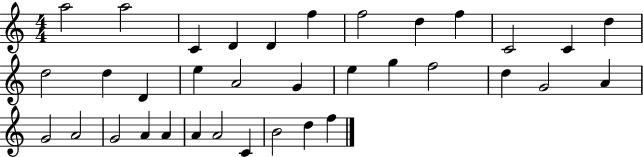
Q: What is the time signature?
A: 4/4